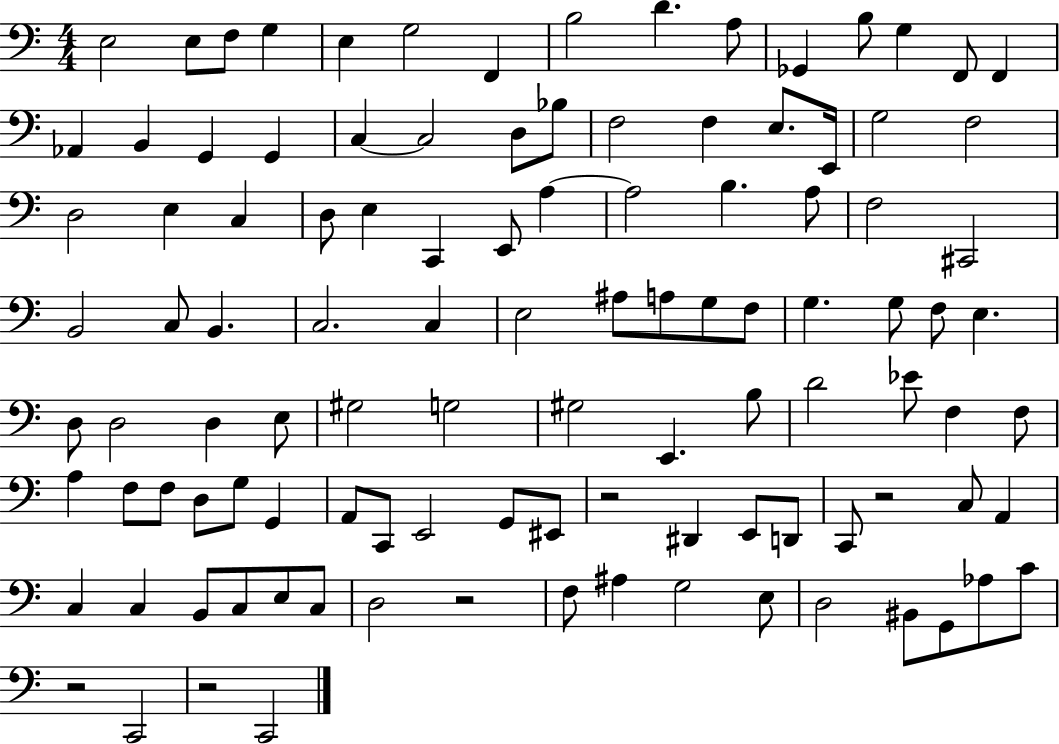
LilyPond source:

{
  \clef bass
  \numericTimeSignature
  \time 4/4
  \key c \major
  e2 e8 f8 g4 | e4 g2 f,4 | b2 d'4. a8 | ges,4 b8 g4 f,8 f,4 | \break aes,4 b,4 g,4 g,4 | c4~ c2 d8 bes8 | f2 f4 e8. e,16 | g2 f2 | \break d2 e4 c4 | d8 e4 c,4 e,8 a4~ | a2 b4. a8 | f2 cis,2 | \break b,2 c8 b,4. | c2. c4 | e2 ais8 a8 g8 f8 | g4. g8 f8 e4. | \break d8 d2 d4 e8 | gis2 g2 | gis2 e,4. b8 | d'2 ees'8 f4 f8 | \break a4 f8 f8 d8 g8 g,4 | a,8 c,8 e,2 g,8 eis,8 | r2 dis,4 e,8 d,8 | c,8 r2 c8 a,4 | \break c4 c4 b,8 c8 e8 c8 | d2 r2 | f8 ais4 g2 e8 | d2 bis,8 g,8 aes8 c'8 | \break r2 c,2 | r2 c,2 | \bar "|."
}